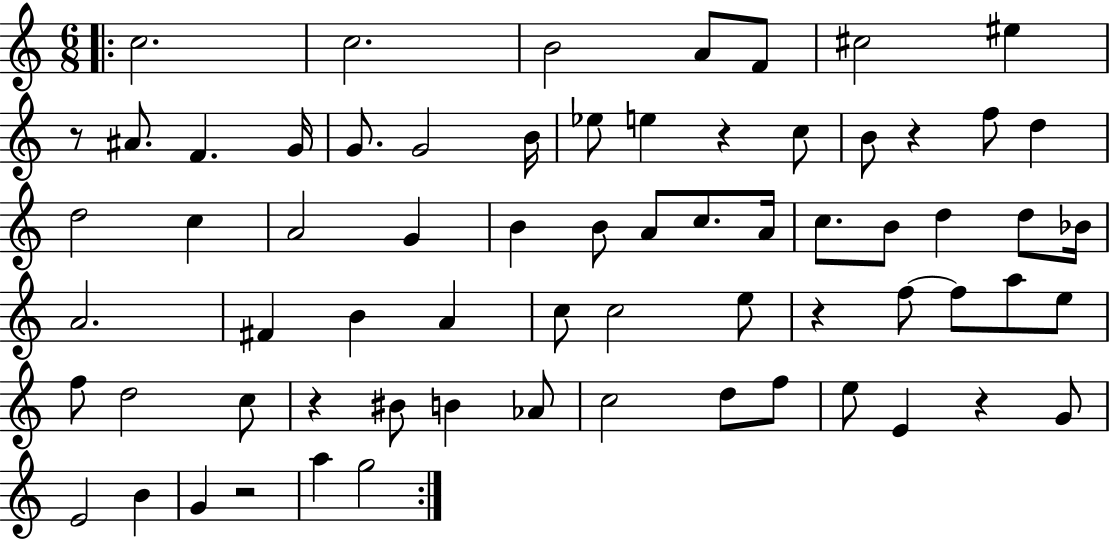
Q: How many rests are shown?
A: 7